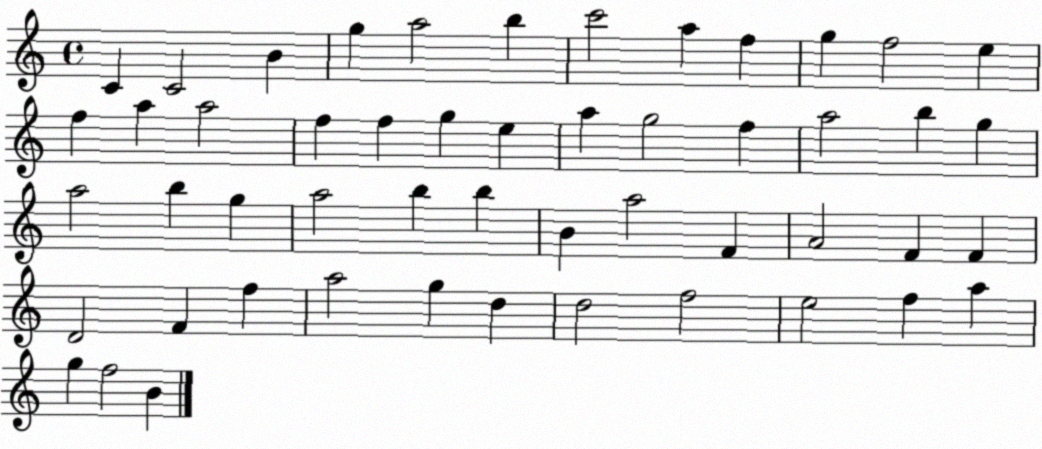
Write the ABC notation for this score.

X:1
T:
M:C
L:1/8
K:C
C2 C4 B2 | g2 a4 b2 | c'4 a2 f2 | g2 f4 e2 |
f2 a2 a4 | f2 f2 g2 e2 | a2 g4 f2 | a4 b2 g2 |
a4 b2 g2 | a4 b2 b2 | B2 a4 F2 | A4 F2 F2 |
D4 F2 f2 | a4 g2 d2 | d4 f4 | e4 f2 a2 |
g2 f4 B2 |]